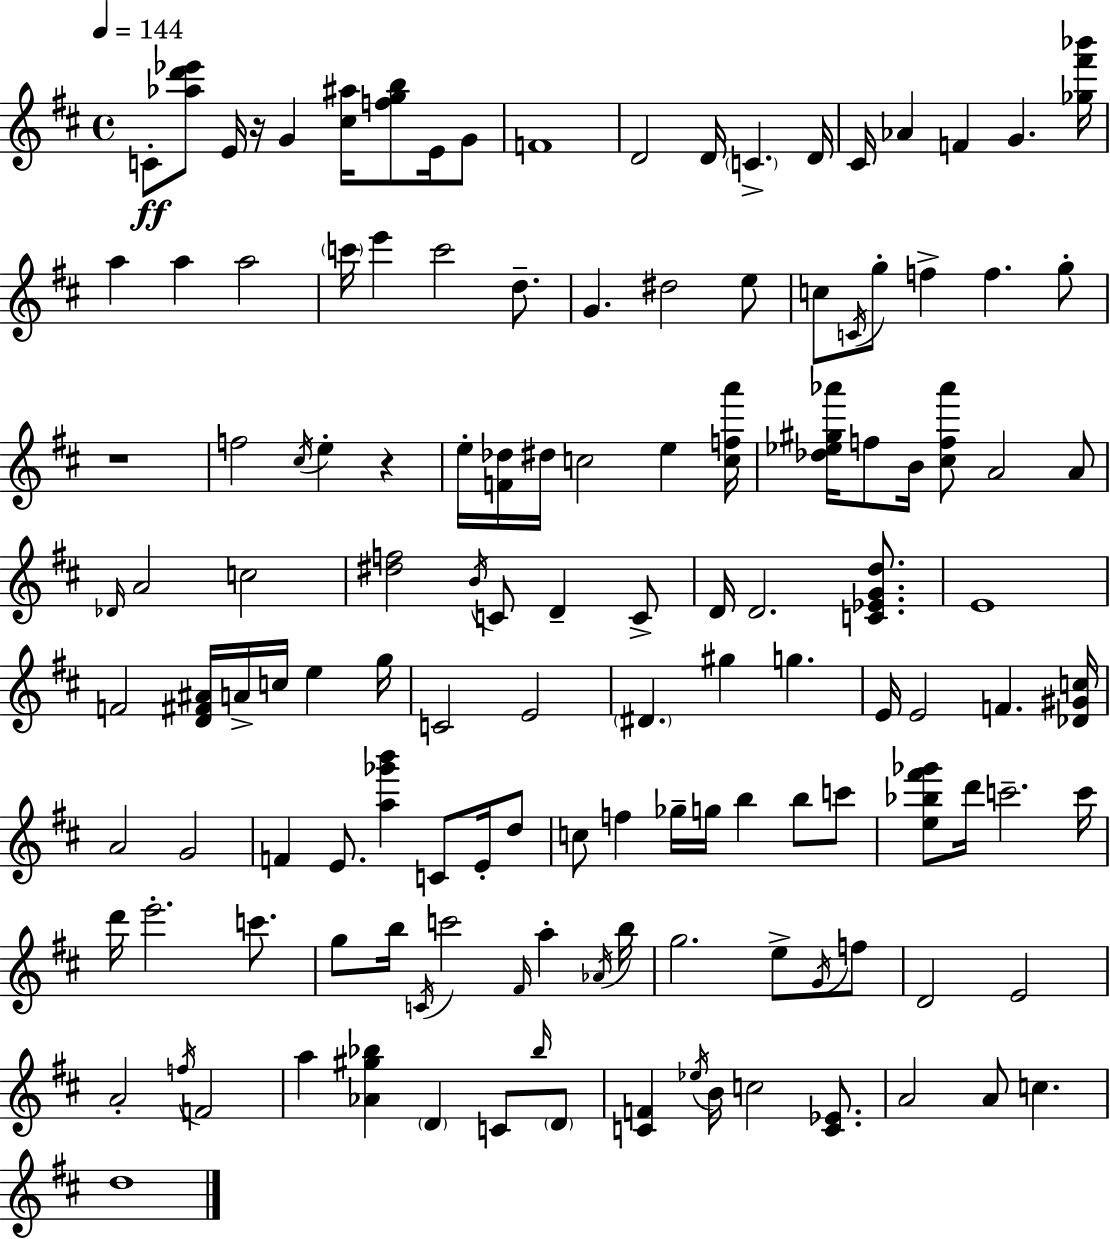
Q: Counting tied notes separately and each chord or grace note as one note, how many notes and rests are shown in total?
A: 133